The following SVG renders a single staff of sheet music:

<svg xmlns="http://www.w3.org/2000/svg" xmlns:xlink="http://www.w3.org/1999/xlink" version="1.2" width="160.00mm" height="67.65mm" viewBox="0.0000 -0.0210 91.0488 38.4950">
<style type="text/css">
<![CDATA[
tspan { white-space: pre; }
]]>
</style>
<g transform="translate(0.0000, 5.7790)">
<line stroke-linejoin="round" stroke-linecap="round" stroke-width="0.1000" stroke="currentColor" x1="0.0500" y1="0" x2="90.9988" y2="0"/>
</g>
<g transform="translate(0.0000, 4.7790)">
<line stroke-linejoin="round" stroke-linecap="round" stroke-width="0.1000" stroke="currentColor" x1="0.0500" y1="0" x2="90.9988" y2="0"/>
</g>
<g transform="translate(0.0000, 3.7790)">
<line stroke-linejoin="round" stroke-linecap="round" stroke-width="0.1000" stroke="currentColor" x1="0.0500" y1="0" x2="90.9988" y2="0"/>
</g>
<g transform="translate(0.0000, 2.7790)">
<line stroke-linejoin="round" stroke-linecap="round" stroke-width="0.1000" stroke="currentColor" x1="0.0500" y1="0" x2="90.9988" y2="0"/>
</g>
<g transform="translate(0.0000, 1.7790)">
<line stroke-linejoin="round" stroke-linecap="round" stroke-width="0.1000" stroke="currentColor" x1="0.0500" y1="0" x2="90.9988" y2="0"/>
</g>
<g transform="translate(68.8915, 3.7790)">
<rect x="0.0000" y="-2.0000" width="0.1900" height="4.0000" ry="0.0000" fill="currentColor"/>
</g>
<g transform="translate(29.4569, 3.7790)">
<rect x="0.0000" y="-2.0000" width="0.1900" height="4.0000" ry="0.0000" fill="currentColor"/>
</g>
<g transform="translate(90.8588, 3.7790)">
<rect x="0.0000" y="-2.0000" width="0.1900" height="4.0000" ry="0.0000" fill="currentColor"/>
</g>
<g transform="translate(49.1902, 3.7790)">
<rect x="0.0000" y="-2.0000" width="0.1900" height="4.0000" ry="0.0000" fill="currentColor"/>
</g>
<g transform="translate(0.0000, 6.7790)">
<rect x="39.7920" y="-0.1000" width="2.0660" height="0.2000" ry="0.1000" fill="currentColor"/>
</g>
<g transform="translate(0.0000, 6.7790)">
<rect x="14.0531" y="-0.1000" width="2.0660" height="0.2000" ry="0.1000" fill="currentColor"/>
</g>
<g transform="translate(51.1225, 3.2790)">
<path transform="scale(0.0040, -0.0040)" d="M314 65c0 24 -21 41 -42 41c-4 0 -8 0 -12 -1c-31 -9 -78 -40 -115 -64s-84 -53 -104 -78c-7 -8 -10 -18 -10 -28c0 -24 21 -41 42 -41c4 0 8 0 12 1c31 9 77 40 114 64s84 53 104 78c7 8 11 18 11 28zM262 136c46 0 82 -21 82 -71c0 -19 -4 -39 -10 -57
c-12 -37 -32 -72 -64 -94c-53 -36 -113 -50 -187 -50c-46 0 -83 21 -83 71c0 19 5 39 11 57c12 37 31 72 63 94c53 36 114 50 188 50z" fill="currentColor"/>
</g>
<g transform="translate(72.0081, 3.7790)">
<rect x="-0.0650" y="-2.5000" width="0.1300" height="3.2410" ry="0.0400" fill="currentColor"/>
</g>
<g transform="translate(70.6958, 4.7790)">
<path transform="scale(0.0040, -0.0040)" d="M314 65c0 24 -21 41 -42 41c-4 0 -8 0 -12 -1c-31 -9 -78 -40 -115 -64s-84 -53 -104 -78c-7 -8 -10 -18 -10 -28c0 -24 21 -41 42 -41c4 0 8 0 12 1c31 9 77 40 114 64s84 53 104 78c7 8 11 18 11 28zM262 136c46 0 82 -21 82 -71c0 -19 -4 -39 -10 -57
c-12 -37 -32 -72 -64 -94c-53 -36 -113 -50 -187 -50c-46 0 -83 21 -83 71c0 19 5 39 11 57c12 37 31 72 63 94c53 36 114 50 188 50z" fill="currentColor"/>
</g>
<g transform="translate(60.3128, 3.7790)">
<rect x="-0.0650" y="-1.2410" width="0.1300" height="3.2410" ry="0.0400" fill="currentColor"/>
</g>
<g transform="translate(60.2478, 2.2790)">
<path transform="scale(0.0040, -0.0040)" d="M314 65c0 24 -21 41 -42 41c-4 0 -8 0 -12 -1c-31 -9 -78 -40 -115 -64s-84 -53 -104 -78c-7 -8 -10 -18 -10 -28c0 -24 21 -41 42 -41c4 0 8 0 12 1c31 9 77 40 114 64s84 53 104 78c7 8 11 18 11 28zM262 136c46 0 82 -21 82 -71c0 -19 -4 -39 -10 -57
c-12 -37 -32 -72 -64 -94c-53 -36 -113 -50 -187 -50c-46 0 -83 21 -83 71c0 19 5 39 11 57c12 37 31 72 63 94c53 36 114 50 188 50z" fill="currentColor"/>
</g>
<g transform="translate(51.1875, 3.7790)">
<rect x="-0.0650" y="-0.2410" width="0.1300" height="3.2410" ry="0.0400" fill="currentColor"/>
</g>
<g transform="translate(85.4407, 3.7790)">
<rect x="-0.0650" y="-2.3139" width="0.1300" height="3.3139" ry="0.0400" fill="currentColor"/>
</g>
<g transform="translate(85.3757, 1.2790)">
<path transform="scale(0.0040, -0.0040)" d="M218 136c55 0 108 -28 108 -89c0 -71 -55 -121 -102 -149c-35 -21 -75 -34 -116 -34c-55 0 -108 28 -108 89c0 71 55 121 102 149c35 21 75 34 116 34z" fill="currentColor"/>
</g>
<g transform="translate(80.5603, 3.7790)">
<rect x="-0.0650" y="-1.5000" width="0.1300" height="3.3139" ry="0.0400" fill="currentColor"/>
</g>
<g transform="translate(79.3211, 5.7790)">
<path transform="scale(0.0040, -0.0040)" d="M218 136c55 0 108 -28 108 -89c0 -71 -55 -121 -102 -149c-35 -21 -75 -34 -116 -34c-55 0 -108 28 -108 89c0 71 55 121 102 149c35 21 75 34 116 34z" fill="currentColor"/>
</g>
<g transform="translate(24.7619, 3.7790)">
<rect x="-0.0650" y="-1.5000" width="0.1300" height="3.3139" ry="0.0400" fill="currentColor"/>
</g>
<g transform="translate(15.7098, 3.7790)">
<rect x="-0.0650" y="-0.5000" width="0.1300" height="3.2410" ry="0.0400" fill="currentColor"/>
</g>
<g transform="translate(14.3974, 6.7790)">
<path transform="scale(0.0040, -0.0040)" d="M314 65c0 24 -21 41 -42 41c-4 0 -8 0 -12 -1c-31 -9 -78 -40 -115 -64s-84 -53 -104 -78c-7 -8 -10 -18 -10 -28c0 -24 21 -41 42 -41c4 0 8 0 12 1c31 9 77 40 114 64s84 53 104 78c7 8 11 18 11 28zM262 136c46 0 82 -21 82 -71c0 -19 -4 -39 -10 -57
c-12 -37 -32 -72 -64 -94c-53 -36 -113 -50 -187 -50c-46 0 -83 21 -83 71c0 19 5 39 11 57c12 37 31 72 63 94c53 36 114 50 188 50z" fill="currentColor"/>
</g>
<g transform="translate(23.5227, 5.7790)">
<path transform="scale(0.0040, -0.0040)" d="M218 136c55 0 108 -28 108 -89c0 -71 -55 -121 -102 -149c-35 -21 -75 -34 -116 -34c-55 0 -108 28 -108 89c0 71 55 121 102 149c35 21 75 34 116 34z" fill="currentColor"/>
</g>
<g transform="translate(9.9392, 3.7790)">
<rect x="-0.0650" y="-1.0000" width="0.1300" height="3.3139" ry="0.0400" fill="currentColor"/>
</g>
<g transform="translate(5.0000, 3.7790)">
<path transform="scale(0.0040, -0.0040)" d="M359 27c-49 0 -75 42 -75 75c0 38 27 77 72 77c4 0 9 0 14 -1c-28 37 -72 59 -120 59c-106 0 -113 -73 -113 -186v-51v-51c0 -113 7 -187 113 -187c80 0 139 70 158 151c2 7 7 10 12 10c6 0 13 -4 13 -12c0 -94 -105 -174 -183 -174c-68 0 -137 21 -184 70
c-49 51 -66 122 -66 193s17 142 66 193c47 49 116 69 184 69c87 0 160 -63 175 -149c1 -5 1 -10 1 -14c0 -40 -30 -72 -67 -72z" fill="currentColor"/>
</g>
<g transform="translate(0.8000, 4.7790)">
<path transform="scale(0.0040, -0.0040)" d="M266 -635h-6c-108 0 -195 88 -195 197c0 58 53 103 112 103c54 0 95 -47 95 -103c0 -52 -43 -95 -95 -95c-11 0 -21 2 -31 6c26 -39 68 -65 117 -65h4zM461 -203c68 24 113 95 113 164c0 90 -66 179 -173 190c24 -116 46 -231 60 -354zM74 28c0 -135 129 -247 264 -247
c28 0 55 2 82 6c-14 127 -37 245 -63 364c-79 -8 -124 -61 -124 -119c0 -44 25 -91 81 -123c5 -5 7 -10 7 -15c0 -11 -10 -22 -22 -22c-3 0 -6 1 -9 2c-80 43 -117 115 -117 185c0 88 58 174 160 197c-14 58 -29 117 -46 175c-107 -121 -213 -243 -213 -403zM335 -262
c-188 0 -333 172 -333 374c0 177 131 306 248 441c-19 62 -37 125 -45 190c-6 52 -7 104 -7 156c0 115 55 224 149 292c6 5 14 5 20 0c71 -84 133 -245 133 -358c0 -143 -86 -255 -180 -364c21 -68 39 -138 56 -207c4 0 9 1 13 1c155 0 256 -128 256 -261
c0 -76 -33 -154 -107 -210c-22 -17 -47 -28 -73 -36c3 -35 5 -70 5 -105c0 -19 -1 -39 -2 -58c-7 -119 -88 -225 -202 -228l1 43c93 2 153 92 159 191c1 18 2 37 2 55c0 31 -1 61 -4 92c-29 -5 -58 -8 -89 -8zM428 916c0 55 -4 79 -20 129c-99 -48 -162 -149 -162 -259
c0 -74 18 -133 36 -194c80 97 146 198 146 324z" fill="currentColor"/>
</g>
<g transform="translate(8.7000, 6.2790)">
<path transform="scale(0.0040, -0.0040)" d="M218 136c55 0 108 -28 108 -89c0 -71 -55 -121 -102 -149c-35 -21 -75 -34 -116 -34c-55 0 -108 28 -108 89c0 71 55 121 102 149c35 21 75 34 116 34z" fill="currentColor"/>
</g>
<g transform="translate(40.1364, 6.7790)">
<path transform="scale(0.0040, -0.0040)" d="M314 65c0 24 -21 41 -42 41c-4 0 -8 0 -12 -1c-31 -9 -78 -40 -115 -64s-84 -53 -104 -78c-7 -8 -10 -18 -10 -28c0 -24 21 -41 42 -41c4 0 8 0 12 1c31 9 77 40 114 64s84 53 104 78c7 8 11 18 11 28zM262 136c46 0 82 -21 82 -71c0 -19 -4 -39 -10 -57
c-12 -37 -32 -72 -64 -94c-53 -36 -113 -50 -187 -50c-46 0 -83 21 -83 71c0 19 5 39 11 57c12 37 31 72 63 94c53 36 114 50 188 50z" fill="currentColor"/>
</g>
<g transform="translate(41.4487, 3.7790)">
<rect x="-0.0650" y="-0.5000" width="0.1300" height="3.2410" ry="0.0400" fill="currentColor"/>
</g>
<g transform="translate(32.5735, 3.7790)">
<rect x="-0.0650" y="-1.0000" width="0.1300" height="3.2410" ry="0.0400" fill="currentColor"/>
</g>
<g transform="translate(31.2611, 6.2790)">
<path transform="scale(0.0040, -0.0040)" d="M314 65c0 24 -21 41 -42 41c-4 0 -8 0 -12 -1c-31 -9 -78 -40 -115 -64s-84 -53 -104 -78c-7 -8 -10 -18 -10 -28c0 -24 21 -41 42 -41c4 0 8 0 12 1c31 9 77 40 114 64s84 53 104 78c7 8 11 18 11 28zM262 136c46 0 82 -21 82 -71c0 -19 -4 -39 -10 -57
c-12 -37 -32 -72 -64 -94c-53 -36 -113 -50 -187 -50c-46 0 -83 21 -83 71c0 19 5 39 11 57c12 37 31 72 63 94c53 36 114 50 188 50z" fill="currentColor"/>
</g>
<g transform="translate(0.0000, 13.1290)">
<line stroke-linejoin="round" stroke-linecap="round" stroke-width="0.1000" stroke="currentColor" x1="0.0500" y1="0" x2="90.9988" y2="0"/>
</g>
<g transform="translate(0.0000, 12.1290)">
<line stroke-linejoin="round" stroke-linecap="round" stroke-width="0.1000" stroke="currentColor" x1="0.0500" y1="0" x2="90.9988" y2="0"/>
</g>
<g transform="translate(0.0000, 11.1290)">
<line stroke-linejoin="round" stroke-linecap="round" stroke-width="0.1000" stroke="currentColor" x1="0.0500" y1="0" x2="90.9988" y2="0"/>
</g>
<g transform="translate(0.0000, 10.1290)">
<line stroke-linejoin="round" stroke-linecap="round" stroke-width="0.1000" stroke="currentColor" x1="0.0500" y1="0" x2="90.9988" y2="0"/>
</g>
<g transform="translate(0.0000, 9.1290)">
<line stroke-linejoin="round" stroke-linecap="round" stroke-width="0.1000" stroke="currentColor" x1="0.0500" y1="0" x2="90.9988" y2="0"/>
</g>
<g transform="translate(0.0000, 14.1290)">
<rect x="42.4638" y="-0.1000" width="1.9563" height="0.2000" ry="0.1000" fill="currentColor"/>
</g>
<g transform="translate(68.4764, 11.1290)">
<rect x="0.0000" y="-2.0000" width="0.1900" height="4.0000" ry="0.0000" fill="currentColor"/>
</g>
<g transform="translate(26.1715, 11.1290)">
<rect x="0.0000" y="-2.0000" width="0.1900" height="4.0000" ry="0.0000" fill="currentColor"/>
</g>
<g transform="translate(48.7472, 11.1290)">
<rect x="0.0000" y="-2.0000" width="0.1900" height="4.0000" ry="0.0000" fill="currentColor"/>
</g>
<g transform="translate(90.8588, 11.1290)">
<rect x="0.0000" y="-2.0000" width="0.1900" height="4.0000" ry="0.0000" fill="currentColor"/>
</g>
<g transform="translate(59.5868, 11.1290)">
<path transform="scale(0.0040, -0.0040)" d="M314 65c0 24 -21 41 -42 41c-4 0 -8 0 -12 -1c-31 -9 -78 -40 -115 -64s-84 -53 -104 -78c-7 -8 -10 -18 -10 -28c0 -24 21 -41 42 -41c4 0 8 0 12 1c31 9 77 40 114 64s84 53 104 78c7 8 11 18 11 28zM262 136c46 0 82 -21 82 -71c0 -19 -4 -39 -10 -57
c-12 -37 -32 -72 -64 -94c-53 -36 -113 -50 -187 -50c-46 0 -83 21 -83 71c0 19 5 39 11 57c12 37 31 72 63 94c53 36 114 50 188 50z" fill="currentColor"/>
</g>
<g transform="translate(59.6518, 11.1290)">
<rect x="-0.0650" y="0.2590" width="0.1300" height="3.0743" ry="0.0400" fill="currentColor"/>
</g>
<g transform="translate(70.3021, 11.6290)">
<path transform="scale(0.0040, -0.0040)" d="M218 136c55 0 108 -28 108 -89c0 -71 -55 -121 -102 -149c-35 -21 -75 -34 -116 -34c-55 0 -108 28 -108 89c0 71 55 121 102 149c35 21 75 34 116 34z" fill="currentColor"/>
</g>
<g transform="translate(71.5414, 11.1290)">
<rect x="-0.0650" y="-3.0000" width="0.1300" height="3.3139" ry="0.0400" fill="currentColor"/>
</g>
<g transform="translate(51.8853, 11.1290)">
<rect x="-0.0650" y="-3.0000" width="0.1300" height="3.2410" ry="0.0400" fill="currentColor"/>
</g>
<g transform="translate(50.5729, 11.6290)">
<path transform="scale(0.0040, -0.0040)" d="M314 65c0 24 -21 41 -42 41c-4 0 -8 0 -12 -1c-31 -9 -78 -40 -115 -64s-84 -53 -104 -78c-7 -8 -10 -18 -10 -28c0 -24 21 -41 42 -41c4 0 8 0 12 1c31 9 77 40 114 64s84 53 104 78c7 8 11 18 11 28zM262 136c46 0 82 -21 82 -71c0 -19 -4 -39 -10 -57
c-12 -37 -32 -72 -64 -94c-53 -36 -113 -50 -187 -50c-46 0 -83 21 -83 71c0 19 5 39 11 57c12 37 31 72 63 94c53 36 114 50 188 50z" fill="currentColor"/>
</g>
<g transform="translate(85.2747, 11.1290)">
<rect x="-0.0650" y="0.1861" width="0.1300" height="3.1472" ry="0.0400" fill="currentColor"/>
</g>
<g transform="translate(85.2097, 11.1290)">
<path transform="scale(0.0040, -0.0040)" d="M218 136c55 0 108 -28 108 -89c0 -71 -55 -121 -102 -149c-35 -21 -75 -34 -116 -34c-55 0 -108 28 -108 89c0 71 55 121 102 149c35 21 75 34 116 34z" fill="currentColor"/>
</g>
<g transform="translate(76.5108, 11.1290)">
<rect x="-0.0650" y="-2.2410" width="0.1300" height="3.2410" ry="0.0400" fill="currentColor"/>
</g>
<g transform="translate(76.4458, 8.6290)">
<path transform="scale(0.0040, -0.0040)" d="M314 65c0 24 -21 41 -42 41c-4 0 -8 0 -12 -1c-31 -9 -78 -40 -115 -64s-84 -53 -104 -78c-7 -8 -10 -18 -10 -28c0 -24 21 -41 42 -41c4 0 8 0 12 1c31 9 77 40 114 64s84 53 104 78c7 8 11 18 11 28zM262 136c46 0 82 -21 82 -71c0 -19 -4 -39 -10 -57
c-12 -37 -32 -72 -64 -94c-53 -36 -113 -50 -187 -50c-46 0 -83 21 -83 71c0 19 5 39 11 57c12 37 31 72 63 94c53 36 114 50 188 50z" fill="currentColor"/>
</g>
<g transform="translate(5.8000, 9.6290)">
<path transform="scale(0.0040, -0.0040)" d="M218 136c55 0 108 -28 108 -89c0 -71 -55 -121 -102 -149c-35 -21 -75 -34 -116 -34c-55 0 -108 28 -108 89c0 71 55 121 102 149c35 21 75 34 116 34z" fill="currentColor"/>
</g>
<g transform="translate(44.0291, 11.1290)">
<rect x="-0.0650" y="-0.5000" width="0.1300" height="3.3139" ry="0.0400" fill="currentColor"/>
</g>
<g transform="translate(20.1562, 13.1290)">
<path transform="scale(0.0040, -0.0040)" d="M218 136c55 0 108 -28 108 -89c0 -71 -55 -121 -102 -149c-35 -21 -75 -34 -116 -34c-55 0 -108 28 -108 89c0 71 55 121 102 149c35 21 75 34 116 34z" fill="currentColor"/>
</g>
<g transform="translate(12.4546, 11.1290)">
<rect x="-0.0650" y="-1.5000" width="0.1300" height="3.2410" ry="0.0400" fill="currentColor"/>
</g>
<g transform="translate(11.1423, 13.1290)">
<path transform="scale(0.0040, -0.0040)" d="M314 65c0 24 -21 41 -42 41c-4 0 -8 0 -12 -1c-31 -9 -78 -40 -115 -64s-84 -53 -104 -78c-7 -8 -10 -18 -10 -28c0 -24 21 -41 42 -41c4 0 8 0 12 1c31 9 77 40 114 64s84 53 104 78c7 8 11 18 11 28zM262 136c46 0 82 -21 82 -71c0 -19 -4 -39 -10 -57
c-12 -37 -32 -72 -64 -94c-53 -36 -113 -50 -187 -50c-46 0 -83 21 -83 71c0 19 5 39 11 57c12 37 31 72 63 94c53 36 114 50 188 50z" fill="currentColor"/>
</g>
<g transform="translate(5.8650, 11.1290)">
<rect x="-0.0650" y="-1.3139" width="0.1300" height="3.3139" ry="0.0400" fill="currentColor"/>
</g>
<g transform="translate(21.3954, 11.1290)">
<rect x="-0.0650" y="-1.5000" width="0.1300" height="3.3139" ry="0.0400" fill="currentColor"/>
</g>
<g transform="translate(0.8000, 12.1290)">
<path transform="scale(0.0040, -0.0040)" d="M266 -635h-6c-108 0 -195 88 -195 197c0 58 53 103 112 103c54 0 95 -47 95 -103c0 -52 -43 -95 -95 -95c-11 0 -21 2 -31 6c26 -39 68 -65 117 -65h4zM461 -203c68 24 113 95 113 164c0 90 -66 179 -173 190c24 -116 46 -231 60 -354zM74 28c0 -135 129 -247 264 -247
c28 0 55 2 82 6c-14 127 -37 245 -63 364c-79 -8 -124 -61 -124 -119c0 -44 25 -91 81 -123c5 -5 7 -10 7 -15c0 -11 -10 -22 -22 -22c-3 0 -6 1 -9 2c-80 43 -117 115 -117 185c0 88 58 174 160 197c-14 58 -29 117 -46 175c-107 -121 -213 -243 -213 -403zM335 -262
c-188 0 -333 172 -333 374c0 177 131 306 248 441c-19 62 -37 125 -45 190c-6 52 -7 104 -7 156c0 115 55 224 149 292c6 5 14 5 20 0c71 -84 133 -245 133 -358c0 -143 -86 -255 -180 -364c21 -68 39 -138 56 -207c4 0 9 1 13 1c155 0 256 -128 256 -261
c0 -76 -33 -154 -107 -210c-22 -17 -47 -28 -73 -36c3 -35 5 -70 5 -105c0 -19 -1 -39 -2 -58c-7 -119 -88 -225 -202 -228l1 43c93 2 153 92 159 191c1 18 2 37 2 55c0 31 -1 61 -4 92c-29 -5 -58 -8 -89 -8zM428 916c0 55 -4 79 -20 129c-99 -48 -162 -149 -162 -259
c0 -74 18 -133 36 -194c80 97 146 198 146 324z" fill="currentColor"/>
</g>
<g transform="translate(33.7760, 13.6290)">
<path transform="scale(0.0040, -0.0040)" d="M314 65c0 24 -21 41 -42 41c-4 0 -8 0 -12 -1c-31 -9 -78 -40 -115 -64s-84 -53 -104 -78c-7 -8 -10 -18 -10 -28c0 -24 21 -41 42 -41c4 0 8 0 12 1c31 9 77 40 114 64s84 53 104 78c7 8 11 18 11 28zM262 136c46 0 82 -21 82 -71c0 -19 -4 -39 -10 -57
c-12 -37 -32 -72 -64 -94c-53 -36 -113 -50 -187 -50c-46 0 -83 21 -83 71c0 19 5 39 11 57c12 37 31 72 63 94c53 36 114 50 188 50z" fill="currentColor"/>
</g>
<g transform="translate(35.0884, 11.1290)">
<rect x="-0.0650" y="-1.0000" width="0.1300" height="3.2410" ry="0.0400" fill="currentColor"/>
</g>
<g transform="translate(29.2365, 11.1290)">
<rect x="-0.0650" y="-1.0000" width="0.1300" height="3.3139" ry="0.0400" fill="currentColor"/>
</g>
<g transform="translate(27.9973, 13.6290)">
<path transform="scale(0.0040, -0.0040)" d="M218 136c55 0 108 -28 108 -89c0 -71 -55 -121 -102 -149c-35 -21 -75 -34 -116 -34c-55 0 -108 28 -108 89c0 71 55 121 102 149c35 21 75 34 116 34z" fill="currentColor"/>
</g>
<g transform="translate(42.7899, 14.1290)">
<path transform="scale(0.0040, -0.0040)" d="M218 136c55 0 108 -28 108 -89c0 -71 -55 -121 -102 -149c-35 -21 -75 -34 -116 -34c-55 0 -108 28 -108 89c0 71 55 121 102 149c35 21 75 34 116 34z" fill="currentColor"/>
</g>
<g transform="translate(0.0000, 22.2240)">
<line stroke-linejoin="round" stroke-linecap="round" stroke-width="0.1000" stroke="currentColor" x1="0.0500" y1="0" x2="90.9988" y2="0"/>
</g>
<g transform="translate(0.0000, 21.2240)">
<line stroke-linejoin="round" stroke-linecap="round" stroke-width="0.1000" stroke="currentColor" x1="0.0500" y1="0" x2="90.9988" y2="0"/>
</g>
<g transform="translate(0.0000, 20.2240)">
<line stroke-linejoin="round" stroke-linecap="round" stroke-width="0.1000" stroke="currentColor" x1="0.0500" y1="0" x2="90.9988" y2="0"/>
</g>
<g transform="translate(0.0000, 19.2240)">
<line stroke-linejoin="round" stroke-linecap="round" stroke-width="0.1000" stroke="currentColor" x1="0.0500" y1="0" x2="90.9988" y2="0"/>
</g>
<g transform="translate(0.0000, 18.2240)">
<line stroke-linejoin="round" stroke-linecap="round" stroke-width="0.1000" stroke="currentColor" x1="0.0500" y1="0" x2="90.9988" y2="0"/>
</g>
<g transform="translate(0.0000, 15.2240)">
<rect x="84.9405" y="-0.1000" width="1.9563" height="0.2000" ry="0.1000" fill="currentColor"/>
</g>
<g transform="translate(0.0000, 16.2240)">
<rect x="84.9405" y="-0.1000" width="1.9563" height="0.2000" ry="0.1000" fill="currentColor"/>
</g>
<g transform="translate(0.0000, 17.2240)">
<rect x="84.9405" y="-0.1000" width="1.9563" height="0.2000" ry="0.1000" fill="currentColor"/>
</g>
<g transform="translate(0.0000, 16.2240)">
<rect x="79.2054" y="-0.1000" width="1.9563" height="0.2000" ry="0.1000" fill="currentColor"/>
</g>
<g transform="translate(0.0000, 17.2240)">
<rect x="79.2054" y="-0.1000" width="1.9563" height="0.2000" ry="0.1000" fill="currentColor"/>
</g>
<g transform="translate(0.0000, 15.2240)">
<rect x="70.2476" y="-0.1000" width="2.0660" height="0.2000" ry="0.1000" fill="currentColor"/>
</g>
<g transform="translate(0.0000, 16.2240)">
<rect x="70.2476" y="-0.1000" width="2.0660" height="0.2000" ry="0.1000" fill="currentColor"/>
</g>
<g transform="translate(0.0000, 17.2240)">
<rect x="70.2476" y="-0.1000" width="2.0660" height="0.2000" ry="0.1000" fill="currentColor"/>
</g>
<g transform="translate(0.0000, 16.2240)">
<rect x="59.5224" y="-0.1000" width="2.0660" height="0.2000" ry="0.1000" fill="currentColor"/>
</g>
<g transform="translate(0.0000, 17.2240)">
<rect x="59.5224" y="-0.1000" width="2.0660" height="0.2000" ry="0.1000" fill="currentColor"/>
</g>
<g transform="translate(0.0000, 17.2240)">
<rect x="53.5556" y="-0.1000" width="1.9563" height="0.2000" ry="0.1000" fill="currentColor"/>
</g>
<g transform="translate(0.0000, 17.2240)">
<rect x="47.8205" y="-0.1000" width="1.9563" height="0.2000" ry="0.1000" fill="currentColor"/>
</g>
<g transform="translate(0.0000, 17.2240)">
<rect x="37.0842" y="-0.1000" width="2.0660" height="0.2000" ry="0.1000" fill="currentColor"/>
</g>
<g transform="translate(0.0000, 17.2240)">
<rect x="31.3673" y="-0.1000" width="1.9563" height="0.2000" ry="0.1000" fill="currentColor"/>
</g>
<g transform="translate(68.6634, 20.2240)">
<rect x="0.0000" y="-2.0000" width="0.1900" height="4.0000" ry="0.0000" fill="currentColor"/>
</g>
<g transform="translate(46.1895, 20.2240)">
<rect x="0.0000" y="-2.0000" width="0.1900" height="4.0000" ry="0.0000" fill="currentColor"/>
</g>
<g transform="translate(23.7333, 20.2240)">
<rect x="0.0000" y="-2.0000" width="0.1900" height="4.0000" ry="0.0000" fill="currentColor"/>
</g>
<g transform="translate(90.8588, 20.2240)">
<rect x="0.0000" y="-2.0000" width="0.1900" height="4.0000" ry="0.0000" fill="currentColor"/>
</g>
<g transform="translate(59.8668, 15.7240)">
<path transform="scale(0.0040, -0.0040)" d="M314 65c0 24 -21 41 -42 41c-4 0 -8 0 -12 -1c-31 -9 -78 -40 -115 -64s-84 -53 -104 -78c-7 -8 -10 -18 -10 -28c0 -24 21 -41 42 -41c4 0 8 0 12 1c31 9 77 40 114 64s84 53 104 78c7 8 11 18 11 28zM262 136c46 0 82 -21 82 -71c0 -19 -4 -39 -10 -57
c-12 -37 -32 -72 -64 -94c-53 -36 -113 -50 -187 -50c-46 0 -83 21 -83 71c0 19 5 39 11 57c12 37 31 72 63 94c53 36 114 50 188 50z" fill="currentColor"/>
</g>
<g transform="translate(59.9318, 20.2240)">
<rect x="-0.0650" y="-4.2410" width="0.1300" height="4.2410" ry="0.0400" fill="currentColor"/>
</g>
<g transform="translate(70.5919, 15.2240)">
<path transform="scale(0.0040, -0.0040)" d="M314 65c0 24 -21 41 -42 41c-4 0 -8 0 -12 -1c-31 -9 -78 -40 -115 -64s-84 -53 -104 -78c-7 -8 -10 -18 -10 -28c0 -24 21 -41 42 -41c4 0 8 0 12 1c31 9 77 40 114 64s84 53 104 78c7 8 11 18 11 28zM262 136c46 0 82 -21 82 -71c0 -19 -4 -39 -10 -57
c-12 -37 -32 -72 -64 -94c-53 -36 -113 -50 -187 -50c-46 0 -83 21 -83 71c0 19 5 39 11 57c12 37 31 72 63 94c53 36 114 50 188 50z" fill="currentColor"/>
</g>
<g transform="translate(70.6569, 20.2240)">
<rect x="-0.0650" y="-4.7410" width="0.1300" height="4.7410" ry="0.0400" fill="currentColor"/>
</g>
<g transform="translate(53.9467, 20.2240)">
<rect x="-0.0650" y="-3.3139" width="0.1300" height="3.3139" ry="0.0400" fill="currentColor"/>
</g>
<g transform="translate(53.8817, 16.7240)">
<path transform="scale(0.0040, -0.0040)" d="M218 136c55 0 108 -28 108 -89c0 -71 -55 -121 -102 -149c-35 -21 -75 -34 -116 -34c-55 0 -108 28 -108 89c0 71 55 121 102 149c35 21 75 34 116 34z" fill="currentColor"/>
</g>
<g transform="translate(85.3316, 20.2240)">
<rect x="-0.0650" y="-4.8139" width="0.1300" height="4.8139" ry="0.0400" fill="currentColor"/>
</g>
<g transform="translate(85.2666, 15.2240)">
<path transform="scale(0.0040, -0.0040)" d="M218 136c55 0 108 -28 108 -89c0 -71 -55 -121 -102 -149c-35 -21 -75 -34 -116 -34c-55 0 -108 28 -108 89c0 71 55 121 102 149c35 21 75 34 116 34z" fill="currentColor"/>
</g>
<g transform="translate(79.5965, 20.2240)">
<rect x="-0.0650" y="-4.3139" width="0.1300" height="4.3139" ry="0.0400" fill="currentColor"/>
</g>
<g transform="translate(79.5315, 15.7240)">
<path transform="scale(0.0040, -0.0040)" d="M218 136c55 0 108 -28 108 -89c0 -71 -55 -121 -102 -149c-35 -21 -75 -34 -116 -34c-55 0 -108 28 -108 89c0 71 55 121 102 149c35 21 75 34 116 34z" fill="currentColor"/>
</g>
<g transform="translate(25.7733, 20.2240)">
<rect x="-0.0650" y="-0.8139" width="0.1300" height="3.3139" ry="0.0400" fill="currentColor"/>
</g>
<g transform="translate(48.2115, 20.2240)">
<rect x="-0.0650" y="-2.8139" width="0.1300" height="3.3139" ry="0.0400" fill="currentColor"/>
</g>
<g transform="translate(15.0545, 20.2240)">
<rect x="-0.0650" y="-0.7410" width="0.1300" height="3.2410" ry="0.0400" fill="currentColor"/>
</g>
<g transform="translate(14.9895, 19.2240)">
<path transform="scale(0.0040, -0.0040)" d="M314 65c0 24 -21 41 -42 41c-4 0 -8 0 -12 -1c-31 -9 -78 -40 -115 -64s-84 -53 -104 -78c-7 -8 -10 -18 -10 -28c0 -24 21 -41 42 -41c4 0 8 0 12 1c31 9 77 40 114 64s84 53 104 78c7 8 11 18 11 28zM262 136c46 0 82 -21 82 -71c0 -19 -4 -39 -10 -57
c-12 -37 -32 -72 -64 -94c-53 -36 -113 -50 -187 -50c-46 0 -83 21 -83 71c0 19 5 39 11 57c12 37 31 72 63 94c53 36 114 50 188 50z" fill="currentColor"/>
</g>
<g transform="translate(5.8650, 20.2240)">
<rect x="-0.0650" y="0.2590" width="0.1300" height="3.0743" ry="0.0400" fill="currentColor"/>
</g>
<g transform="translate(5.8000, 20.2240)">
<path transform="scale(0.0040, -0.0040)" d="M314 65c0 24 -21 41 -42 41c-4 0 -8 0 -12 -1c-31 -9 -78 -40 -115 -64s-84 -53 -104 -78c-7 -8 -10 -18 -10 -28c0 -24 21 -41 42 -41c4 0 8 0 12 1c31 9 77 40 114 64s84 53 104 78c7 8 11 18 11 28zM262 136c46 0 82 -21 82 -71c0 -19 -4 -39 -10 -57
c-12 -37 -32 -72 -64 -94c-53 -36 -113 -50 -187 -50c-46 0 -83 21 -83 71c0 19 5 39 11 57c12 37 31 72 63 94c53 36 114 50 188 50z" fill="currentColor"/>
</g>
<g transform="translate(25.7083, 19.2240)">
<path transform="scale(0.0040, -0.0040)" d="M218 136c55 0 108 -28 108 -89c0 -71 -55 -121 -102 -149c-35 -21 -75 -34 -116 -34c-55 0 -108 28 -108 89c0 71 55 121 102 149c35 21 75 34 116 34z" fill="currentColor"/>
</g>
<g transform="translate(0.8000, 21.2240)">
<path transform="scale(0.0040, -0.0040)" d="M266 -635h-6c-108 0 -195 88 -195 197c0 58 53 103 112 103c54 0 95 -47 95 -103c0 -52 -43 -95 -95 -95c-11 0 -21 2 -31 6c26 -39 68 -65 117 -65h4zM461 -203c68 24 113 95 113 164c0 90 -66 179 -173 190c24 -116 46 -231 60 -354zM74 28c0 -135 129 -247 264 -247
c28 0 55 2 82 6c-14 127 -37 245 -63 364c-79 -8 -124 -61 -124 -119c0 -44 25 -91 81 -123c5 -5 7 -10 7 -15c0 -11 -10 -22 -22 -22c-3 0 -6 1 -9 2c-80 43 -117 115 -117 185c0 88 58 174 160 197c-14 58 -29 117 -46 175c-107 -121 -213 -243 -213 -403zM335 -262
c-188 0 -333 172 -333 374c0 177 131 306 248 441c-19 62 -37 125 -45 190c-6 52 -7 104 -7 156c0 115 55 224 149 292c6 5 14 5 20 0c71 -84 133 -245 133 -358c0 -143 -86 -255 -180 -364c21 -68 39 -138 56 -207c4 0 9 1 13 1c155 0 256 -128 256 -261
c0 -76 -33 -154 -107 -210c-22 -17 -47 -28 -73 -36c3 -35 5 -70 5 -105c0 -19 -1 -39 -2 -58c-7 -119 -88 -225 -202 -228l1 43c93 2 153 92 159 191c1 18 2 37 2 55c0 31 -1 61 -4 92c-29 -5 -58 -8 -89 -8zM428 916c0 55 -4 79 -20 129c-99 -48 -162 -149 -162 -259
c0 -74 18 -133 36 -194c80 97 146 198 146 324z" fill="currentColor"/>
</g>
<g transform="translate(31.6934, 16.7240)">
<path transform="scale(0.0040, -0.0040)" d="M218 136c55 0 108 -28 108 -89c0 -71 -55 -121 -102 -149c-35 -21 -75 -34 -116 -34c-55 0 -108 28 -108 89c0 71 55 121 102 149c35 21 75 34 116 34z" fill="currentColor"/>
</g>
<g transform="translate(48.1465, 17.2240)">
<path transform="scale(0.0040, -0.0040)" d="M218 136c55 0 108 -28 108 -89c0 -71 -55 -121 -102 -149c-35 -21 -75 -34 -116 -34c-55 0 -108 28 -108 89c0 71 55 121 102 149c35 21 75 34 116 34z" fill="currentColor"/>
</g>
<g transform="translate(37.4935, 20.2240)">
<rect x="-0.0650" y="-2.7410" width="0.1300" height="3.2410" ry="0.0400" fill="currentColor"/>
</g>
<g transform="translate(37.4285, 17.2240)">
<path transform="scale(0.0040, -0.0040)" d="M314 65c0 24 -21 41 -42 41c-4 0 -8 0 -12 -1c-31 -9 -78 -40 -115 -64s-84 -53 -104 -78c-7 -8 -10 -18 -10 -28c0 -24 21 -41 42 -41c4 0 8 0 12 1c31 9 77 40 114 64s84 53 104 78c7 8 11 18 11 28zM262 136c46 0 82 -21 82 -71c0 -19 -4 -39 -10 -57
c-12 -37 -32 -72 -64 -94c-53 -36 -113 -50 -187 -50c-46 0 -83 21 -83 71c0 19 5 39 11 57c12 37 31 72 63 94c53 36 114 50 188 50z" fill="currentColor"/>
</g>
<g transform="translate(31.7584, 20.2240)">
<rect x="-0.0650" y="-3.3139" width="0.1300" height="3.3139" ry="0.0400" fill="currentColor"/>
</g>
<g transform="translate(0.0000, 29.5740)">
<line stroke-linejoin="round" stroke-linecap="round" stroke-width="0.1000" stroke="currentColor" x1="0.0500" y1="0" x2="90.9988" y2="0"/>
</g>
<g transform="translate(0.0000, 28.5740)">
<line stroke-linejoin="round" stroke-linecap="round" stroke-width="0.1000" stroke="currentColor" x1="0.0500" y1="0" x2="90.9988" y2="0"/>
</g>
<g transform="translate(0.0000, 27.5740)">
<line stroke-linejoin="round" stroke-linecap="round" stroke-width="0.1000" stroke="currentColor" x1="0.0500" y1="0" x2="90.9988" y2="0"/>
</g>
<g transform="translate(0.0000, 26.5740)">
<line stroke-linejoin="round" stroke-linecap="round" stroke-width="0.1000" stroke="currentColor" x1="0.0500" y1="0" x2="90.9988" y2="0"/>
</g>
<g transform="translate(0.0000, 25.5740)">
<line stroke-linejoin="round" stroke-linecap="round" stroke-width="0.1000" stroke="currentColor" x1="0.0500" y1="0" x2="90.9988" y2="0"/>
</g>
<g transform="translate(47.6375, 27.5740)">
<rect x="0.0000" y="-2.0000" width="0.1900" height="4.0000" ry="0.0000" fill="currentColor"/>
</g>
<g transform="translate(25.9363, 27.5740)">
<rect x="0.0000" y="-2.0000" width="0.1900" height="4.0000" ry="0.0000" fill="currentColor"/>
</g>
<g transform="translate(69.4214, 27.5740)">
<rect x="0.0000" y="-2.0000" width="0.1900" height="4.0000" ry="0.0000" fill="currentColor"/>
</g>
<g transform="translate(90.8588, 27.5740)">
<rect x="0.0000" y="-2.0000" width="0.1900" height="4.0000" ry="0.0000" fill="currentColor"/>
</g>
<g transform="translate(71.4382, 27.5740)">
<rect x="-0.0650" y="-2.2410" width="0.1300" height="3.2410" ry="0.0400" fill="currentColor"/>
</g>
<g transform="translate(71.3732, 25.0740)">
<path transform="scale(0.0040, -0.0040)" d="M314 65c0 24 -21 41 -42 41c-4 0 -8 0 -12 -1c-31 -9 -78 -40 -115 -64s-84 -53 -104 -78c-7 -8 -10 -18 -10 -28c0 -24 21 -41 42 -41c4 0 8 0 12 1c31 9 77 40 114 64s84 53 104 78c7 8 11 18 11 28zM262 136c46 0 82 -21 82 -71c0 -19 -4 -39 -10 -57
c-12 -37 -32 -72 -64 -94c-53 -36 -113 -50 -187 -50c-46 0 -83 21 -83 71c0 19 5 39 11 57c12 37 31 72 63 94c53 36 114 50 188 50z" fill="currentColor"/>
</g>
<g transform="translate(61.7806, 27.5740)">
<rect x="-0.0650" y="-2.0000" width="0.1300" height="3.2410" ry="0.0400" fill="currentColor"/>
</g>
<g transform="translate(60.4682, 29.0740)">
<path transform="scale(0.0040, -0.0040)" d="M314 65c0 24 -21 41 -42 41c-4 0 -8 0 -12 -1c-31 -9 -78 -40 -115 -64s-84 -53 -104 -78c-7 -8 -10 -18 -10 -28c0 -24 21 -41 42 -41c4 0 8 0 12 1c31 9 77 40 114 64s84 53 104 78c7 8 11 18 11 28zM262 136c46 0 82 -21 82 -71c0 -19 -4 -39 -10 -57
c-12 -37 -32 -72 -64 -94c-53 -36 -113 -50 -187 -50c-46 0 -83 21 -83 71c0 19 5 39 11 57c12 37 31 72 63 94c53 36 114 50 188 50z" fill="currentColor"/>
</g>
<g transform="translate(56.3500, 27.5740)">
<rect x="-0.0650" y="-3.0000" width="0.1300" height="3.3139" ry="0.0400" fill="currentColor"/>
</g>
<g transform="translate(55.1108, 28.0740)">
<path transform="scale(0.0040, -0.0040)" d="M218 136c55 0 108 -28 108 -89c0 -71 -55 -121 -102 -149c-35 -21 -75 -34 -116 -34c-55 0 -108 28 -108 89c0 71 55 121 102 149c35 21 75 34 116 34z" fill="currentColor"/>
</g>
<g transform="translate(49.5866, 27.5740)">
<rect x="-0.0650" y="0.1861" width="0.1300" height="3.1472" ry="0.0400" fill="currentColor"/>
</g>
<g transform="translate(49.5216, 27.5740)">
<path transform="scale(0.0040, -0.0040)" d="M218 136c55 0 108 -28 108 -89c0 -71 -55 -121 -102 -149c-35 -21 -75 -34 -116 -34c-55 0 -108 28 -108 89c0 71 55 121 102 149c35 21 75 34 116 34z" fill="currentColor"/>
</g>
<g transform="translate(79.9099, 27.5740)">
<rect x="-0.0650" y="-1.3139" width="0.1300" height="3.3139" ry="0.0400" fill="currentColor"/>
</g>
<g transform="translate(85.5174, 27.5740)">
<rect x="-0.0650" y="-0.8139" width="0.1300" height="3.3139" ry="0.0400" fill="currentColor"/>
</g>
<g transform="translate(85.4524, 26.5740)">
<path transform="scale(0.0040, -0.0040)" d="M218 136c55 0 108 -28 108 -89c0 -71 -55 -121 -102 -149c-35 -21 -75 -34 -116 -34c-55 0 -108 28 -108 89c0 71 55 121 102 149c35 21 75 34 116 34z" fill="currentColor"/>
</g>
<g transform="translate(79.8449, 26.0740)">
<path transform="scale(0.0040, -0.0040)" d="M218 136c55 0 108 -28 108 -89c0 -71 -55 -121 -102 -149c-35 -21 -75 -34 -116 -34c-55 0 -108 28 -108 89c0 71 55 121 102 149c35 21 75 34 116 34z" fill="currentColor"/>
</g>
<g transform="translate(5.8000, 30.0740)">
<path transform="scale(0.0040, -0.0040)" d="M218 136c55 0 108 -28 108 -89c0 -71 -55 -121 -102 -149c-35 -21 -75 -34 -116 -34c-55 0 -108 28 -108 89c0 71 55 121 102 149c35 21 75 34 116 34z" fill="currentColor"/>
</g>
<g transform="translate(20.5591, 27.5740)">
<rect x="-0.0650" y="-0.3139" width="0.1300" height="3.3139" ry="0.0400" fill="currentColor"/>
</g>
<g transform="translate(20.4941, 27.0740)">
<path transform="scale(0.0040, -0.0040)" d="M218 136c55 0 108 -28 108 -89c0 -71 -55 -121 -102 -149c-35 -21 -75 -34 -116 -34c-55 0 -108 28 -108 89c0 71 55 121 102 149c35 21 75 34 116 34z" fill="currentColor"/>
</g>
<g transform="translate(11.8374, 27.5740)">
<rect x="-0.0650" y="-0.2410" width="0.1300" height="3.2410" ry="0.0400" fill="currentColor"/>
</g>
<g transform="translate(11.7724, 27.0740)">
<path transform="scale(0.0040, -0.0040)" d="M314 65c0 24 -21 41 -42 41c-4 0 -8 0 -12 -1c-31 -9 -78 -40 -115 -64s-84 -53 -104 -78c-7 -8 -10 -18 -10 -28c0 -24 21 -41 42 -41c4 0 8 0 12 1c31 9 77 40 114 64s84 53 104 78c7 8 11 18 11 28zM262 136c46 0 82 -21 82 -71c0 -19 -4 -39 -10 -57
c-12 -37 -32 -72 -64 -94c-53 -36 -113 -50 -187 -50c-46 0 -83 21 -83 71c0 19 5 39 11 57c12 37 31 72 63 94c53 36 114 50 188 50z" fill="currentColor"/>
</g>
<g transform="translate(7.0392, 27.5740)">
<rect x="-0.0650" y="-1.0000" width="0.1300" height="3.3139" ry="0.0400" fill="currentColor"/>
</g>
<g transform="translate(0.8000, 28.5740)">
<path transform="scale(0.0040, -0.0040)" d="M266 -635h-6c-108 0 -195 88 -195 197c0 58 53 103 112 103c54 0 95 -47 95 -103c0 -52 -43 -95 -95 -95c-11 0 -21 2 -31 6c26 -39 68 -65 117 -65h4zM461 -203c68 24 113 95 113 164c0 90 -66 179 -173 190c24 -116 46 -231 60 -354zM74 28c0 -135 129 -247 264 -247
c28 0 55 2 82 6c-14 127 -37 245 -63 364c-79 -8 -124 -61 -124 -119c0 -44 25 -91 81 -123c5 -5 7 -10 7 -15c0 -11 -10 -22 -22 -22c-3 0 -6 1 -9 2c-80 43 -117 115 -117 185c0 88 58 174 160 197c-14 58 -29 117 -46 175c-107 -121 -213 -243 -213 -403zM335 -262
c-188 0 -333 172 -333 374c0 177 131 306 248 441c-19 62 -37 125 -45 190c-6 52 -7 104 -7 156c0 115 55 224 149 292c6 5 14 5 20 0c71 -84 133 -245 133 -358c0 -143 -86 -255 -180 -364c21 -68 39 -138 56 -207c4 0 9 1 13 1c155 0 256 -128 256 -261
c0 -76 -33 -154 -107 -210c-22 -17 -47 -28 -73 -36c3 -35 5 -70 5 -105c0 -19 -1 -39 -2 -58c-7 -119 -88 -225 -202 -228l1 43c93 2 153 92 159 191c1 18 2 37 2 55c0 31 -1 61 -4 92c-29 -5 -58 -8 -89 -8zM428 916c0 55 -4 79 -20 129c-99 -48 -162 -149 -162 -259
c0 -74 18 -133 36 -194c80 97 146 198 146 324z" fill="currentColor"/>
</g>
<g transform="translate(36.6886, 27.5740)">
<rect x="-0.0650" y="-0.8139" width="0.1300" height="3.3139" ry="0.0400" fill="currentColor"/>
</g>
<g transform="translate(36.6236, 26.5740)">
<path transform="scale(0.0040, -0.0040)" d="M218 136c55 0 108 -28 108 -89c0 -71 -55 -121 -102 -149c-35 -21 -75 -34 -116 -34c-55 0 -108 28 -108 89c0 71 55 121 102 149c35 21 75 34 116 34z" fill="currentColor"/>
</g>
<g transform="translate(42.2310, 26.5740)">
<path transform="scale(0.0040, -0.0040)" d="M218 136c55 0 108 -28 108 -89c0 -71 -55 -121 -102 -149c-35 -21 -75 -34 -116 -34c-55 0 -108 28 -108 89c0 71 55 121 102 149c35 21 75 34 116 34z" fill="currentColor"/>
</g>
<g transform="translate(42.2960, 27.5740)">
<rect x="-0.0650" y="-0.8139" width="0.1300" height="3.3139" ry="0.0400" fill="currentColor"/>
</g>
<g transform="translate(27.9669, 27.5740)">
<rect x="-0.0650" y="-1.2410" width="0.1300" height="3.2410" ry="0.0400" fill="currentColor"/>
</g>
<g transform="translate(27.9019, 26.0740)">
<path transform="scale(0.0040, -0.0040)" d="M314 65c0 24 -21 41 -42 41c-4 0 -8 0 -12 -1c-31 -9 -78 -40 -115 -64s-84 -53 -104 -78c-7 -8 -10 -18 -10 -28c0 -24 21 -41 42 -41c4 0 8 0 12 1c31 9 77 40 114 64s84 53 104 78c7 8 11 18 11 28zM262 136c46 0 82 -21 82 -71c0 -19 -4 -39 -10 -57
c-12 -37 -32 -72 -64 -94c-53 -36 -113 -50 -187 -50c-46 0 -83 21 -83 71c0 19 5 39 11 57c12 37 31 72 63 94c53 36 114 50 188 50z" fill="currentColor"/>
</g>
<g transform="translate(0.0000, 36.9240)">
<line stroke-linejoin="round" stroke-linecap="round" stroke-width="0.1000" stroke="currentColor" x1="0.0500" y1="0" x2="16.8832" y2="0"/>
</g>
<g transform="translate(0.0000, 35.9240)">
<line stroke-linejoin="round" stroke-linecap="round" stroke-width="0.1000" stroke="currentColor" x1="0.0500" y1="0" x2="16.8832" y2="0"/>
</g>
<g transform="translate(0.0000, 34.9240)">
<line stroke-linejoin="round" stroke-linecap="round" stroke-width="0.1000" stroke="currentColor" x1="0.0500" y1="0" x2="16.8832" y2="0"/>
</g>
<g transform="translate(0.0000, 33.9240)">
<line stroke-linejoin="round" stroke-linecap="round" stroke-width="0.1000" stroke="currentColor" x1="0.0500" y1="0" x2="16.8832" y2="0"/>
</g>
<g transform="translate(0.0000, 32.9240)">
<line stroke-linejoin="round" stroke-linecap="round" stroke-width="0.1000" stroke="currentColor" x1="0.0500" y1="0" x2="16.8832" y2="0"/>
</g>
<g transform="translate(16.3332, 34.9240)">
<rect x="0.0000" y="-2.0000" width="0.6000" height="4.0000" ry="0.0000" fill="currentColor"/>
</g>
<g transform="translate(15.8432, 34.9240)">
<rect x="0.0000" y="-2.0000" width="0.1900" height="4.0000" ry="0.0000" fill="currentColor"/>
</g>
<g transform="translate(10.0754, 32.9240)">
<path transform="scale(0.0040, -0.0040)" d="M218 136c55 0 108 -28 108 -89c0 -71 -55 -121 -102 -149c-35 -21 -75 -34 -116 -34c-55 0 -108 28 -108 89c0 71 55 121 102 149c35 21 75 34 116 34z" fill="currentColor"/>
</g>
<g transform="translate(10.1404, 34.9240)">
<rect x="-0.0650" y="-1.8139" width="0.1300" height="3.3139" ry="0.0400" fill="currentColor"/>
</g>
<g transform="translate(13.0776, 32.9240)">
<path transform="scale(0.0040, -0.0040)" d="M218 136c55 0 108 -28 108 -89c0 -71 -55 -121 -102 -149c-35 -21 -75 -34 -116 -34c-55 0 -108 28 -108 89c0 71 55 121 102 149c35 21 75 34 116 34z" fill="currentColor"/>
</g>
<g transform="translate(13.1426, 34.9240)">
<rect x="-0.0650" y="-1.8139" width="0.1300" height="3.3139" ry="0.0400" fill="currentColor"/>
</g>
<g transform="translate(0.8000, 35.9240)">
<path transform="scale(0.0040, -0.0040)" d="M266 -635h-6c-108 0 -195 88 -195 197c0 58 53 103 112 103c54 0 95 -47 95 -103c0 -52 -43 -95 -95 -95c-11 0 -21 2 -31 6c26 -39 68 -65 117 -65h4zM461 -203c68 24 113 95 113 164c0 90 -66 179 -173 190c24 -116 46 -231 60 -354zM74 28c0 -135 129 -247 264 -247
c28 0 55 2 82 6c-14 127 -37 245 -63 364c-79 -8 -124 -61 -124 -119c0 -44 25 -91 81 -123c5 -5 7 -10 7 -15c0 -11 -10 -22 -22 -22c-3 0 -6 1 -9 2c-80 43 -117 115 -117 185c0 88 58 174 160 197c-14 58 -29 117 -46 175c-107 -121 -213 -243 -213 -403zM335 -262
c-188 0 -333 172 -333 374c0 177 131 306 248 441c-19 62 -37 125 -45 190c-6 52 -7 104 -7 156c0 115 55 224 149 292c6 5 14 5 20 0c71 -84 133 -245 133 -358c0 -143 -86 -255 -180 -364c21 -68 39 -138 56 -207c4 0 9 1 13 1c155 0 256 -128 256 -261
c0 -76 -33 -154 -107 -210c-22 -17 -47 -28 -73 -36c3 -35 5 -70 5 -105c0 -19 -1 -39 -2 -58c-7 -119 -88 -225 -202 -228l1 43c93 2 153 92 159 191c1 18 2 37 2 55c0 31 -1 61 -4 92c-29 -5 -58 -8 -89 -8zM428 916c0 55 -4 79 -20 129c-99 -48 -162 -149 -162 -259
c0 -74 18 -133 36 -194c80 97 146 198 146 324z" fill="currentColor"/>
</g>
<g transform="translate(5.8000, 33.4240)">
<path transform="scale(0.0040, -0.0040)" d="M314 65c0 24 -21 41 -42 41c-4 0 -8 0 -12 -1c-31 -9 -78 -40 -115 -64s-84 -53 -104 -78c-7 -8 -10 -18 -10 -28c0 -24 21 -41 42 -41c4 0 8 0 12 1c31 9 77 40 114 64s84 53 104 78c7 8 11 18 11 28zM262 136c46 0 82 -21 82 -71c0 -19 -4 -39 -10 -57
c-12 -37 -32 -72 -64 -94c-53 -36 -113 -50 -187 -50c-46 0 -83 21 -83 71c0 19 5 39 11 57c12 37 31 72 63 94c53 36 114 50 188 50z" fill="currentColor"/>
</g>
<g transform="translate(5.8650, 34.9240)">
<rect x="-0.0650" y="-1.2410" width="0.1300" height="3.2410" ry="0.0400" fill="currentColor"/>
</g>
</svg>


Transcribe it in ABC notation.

X:1
T:
M:C
L:1/8
K:C
D2 C4 E2 | D4 C4 | c4 e4 | G4 E2 g2 |
e2 E4 E2 | D2 D4 C2 | A4 B4 | A2 g4 B2 |
B4 d4 | d2 b2 a4 | a2 b2 d'4 | e'4 d'2 e'2 |
D2 c4 c2 | e4 d2 d2 | B2 A2 F4 | g4 e2 d2 |
e4 f2 f2 |]